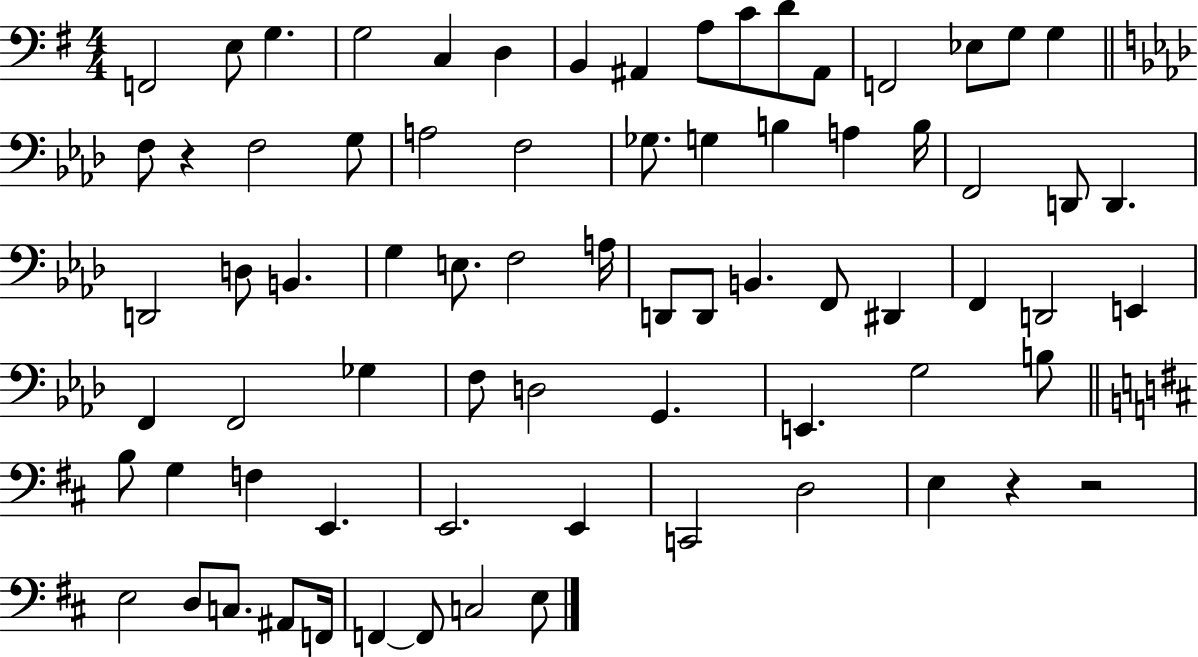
F2/h E3/e G3/q. G3/h C3/q D3/q B2/q A#2/q A3/e C4/e D4/e A#2/e F2/h Eb3/e G3/e G3/q F3/e R/q F3/h G3/e A3/h F3/h Gb3/e. G3/q B3/q A3/q B3/s F2/h D2/e D2/q. D2/h D3/e B2/q. G3/q E3/e. F3/h A3/s D2/e D2/e B2/q. F2/e D#2/q F2/q D2/h E2/q F2/q F2/h Gb3/q F3/e D3/h G2/q. E2/q. G3/h B3/e B3/e G3/q F3/q E2/q. E2/h. E2/q C2/h D3/h E3/q R/q R/h E3/h D3/e C3/e. A#2/e F2/s F2/q F2/e C3/h E3/e